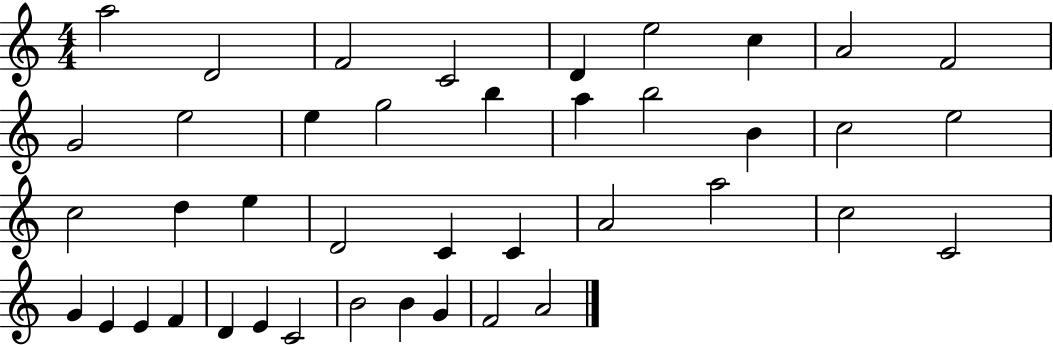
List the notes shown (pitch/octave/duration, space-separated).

A5/h D4/h F4/h C4/h D4/q E5/h C5/q A4/h F4/h G4/h E5/h E5/q G5/h B5/q A5/q B5/h B4/q C5/h E5/h C5/h D5/q E5/q D4/h C4/q C4/q A4/h A5/h C5/h C4/h G4/q E4/q E4/q F4/q D4/q E4/q C4/h B4/h B4/q G4/q F4/h A4/h